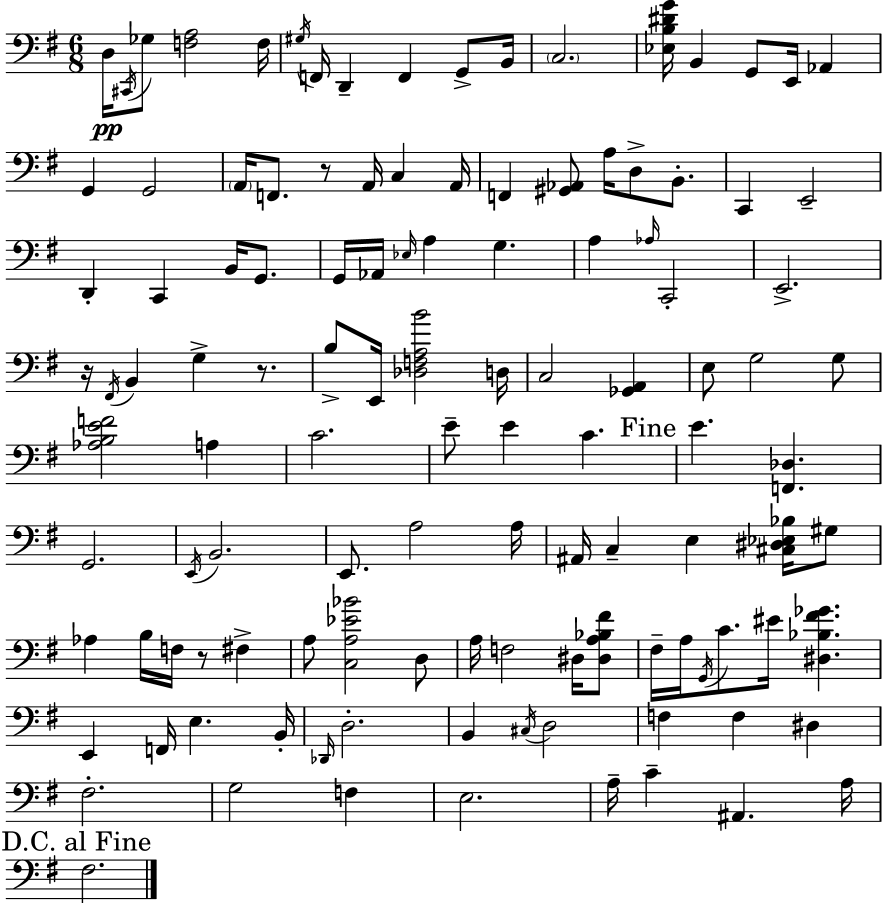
X:1
T:
M:6/8
L:1/8
K:G clef=bass
!pp!D,/2 {/^C,,/2} _G, [=F,A,]4 =F,/2 | {/^G,/2} =F,,/2 !tenuto!D,,2 =F,,2 !accent!=G,, B,,/2 | C,6 | [_E,B,^DG]/2 B,,2 G,, =E,,/2 _A,,2 |
G,,2 G,,4 | A,,/2 =F,,3/2 z A,,/2 C,2 A,,/2 | =F,,2 [^G,,_A,,] =A,/2 !accent!D, .B,,3/2 | C,,2 !tenuto!E,,4 |
.D,,2 C,,2 B,,/2 G,,3/2 | G,,/2 _A,,/2 {_E,/2} =A,2 G,3 | A,2 {_A,/2} .C,,4 | !accent!E,,6 |
z/2 {/F,,/2} B,,2 !accent!G,2 z3/2 | !accent!B, E,,/2 [_D,=F,A,B]4 =D,/2 | C,4 [_G,,A,,]2 | E, G,4 G, |
[_A,B,E=F]4 =A,2 | C6 | !tenuto!E E2 C3 "^Fine"| E3 [=F,,_D,]3 |
G,,6 | {/E,,/2} B,,6 | E,,3/2 A,4 A,/2 | ^A,,/2 !tenuto!C,2 E,2 [^C,^D,_E,_B,]/2 ^G, |
_A,2 B,/2 =F,/2 z !accent!^F,2 | A, [C,A,_E_B]4 D, | A,/2 =F,4 ^D,/2 [^D,A,_B,^F] | !tenuto!F,/2 A,/2 {/G,,/2} C3/2 ^E/2 [^D,_B,F_G]3 |
E,,2 =F,,/2 E,3 .B,,/2 | {_D,,/2} .=D,6 | B,,2 {/^C,/2} D,4 | =F,2 =F,2 ^D,2 |
.F,6 | G,4 =F,2 | E,6 | !tenuto!A,/2 !tenuto!C2 ^A,,3 =A,/2 |
F,6 "^D.C. al Fine"|]